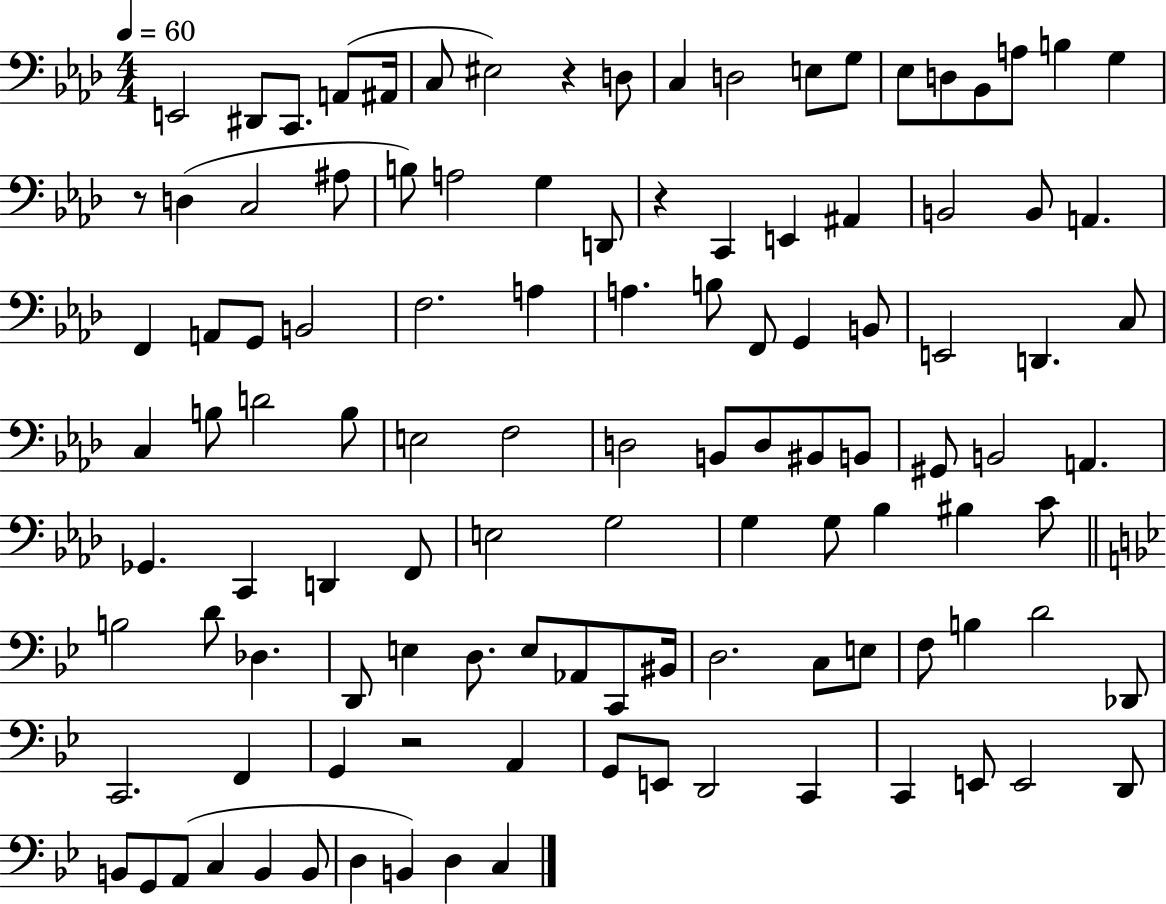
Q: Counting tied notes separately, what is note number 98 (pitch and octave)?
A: E2